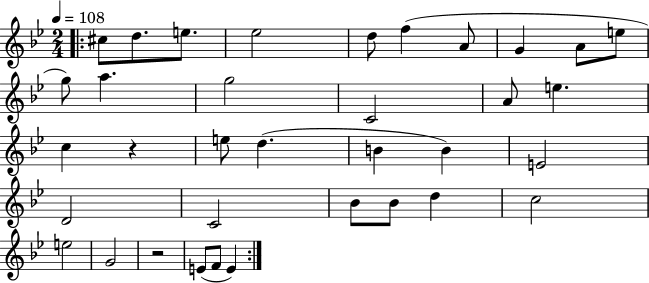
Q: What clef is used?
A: treble